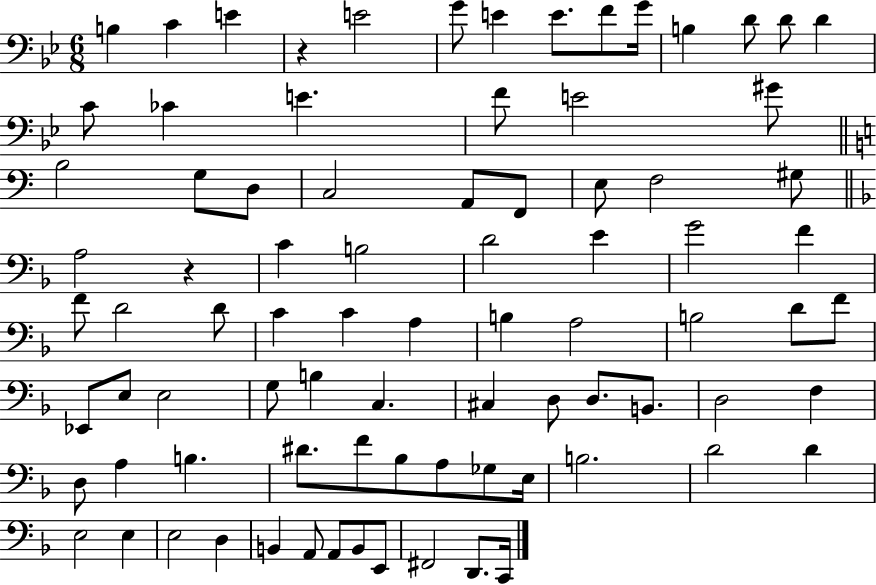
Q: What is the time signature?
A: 6/8